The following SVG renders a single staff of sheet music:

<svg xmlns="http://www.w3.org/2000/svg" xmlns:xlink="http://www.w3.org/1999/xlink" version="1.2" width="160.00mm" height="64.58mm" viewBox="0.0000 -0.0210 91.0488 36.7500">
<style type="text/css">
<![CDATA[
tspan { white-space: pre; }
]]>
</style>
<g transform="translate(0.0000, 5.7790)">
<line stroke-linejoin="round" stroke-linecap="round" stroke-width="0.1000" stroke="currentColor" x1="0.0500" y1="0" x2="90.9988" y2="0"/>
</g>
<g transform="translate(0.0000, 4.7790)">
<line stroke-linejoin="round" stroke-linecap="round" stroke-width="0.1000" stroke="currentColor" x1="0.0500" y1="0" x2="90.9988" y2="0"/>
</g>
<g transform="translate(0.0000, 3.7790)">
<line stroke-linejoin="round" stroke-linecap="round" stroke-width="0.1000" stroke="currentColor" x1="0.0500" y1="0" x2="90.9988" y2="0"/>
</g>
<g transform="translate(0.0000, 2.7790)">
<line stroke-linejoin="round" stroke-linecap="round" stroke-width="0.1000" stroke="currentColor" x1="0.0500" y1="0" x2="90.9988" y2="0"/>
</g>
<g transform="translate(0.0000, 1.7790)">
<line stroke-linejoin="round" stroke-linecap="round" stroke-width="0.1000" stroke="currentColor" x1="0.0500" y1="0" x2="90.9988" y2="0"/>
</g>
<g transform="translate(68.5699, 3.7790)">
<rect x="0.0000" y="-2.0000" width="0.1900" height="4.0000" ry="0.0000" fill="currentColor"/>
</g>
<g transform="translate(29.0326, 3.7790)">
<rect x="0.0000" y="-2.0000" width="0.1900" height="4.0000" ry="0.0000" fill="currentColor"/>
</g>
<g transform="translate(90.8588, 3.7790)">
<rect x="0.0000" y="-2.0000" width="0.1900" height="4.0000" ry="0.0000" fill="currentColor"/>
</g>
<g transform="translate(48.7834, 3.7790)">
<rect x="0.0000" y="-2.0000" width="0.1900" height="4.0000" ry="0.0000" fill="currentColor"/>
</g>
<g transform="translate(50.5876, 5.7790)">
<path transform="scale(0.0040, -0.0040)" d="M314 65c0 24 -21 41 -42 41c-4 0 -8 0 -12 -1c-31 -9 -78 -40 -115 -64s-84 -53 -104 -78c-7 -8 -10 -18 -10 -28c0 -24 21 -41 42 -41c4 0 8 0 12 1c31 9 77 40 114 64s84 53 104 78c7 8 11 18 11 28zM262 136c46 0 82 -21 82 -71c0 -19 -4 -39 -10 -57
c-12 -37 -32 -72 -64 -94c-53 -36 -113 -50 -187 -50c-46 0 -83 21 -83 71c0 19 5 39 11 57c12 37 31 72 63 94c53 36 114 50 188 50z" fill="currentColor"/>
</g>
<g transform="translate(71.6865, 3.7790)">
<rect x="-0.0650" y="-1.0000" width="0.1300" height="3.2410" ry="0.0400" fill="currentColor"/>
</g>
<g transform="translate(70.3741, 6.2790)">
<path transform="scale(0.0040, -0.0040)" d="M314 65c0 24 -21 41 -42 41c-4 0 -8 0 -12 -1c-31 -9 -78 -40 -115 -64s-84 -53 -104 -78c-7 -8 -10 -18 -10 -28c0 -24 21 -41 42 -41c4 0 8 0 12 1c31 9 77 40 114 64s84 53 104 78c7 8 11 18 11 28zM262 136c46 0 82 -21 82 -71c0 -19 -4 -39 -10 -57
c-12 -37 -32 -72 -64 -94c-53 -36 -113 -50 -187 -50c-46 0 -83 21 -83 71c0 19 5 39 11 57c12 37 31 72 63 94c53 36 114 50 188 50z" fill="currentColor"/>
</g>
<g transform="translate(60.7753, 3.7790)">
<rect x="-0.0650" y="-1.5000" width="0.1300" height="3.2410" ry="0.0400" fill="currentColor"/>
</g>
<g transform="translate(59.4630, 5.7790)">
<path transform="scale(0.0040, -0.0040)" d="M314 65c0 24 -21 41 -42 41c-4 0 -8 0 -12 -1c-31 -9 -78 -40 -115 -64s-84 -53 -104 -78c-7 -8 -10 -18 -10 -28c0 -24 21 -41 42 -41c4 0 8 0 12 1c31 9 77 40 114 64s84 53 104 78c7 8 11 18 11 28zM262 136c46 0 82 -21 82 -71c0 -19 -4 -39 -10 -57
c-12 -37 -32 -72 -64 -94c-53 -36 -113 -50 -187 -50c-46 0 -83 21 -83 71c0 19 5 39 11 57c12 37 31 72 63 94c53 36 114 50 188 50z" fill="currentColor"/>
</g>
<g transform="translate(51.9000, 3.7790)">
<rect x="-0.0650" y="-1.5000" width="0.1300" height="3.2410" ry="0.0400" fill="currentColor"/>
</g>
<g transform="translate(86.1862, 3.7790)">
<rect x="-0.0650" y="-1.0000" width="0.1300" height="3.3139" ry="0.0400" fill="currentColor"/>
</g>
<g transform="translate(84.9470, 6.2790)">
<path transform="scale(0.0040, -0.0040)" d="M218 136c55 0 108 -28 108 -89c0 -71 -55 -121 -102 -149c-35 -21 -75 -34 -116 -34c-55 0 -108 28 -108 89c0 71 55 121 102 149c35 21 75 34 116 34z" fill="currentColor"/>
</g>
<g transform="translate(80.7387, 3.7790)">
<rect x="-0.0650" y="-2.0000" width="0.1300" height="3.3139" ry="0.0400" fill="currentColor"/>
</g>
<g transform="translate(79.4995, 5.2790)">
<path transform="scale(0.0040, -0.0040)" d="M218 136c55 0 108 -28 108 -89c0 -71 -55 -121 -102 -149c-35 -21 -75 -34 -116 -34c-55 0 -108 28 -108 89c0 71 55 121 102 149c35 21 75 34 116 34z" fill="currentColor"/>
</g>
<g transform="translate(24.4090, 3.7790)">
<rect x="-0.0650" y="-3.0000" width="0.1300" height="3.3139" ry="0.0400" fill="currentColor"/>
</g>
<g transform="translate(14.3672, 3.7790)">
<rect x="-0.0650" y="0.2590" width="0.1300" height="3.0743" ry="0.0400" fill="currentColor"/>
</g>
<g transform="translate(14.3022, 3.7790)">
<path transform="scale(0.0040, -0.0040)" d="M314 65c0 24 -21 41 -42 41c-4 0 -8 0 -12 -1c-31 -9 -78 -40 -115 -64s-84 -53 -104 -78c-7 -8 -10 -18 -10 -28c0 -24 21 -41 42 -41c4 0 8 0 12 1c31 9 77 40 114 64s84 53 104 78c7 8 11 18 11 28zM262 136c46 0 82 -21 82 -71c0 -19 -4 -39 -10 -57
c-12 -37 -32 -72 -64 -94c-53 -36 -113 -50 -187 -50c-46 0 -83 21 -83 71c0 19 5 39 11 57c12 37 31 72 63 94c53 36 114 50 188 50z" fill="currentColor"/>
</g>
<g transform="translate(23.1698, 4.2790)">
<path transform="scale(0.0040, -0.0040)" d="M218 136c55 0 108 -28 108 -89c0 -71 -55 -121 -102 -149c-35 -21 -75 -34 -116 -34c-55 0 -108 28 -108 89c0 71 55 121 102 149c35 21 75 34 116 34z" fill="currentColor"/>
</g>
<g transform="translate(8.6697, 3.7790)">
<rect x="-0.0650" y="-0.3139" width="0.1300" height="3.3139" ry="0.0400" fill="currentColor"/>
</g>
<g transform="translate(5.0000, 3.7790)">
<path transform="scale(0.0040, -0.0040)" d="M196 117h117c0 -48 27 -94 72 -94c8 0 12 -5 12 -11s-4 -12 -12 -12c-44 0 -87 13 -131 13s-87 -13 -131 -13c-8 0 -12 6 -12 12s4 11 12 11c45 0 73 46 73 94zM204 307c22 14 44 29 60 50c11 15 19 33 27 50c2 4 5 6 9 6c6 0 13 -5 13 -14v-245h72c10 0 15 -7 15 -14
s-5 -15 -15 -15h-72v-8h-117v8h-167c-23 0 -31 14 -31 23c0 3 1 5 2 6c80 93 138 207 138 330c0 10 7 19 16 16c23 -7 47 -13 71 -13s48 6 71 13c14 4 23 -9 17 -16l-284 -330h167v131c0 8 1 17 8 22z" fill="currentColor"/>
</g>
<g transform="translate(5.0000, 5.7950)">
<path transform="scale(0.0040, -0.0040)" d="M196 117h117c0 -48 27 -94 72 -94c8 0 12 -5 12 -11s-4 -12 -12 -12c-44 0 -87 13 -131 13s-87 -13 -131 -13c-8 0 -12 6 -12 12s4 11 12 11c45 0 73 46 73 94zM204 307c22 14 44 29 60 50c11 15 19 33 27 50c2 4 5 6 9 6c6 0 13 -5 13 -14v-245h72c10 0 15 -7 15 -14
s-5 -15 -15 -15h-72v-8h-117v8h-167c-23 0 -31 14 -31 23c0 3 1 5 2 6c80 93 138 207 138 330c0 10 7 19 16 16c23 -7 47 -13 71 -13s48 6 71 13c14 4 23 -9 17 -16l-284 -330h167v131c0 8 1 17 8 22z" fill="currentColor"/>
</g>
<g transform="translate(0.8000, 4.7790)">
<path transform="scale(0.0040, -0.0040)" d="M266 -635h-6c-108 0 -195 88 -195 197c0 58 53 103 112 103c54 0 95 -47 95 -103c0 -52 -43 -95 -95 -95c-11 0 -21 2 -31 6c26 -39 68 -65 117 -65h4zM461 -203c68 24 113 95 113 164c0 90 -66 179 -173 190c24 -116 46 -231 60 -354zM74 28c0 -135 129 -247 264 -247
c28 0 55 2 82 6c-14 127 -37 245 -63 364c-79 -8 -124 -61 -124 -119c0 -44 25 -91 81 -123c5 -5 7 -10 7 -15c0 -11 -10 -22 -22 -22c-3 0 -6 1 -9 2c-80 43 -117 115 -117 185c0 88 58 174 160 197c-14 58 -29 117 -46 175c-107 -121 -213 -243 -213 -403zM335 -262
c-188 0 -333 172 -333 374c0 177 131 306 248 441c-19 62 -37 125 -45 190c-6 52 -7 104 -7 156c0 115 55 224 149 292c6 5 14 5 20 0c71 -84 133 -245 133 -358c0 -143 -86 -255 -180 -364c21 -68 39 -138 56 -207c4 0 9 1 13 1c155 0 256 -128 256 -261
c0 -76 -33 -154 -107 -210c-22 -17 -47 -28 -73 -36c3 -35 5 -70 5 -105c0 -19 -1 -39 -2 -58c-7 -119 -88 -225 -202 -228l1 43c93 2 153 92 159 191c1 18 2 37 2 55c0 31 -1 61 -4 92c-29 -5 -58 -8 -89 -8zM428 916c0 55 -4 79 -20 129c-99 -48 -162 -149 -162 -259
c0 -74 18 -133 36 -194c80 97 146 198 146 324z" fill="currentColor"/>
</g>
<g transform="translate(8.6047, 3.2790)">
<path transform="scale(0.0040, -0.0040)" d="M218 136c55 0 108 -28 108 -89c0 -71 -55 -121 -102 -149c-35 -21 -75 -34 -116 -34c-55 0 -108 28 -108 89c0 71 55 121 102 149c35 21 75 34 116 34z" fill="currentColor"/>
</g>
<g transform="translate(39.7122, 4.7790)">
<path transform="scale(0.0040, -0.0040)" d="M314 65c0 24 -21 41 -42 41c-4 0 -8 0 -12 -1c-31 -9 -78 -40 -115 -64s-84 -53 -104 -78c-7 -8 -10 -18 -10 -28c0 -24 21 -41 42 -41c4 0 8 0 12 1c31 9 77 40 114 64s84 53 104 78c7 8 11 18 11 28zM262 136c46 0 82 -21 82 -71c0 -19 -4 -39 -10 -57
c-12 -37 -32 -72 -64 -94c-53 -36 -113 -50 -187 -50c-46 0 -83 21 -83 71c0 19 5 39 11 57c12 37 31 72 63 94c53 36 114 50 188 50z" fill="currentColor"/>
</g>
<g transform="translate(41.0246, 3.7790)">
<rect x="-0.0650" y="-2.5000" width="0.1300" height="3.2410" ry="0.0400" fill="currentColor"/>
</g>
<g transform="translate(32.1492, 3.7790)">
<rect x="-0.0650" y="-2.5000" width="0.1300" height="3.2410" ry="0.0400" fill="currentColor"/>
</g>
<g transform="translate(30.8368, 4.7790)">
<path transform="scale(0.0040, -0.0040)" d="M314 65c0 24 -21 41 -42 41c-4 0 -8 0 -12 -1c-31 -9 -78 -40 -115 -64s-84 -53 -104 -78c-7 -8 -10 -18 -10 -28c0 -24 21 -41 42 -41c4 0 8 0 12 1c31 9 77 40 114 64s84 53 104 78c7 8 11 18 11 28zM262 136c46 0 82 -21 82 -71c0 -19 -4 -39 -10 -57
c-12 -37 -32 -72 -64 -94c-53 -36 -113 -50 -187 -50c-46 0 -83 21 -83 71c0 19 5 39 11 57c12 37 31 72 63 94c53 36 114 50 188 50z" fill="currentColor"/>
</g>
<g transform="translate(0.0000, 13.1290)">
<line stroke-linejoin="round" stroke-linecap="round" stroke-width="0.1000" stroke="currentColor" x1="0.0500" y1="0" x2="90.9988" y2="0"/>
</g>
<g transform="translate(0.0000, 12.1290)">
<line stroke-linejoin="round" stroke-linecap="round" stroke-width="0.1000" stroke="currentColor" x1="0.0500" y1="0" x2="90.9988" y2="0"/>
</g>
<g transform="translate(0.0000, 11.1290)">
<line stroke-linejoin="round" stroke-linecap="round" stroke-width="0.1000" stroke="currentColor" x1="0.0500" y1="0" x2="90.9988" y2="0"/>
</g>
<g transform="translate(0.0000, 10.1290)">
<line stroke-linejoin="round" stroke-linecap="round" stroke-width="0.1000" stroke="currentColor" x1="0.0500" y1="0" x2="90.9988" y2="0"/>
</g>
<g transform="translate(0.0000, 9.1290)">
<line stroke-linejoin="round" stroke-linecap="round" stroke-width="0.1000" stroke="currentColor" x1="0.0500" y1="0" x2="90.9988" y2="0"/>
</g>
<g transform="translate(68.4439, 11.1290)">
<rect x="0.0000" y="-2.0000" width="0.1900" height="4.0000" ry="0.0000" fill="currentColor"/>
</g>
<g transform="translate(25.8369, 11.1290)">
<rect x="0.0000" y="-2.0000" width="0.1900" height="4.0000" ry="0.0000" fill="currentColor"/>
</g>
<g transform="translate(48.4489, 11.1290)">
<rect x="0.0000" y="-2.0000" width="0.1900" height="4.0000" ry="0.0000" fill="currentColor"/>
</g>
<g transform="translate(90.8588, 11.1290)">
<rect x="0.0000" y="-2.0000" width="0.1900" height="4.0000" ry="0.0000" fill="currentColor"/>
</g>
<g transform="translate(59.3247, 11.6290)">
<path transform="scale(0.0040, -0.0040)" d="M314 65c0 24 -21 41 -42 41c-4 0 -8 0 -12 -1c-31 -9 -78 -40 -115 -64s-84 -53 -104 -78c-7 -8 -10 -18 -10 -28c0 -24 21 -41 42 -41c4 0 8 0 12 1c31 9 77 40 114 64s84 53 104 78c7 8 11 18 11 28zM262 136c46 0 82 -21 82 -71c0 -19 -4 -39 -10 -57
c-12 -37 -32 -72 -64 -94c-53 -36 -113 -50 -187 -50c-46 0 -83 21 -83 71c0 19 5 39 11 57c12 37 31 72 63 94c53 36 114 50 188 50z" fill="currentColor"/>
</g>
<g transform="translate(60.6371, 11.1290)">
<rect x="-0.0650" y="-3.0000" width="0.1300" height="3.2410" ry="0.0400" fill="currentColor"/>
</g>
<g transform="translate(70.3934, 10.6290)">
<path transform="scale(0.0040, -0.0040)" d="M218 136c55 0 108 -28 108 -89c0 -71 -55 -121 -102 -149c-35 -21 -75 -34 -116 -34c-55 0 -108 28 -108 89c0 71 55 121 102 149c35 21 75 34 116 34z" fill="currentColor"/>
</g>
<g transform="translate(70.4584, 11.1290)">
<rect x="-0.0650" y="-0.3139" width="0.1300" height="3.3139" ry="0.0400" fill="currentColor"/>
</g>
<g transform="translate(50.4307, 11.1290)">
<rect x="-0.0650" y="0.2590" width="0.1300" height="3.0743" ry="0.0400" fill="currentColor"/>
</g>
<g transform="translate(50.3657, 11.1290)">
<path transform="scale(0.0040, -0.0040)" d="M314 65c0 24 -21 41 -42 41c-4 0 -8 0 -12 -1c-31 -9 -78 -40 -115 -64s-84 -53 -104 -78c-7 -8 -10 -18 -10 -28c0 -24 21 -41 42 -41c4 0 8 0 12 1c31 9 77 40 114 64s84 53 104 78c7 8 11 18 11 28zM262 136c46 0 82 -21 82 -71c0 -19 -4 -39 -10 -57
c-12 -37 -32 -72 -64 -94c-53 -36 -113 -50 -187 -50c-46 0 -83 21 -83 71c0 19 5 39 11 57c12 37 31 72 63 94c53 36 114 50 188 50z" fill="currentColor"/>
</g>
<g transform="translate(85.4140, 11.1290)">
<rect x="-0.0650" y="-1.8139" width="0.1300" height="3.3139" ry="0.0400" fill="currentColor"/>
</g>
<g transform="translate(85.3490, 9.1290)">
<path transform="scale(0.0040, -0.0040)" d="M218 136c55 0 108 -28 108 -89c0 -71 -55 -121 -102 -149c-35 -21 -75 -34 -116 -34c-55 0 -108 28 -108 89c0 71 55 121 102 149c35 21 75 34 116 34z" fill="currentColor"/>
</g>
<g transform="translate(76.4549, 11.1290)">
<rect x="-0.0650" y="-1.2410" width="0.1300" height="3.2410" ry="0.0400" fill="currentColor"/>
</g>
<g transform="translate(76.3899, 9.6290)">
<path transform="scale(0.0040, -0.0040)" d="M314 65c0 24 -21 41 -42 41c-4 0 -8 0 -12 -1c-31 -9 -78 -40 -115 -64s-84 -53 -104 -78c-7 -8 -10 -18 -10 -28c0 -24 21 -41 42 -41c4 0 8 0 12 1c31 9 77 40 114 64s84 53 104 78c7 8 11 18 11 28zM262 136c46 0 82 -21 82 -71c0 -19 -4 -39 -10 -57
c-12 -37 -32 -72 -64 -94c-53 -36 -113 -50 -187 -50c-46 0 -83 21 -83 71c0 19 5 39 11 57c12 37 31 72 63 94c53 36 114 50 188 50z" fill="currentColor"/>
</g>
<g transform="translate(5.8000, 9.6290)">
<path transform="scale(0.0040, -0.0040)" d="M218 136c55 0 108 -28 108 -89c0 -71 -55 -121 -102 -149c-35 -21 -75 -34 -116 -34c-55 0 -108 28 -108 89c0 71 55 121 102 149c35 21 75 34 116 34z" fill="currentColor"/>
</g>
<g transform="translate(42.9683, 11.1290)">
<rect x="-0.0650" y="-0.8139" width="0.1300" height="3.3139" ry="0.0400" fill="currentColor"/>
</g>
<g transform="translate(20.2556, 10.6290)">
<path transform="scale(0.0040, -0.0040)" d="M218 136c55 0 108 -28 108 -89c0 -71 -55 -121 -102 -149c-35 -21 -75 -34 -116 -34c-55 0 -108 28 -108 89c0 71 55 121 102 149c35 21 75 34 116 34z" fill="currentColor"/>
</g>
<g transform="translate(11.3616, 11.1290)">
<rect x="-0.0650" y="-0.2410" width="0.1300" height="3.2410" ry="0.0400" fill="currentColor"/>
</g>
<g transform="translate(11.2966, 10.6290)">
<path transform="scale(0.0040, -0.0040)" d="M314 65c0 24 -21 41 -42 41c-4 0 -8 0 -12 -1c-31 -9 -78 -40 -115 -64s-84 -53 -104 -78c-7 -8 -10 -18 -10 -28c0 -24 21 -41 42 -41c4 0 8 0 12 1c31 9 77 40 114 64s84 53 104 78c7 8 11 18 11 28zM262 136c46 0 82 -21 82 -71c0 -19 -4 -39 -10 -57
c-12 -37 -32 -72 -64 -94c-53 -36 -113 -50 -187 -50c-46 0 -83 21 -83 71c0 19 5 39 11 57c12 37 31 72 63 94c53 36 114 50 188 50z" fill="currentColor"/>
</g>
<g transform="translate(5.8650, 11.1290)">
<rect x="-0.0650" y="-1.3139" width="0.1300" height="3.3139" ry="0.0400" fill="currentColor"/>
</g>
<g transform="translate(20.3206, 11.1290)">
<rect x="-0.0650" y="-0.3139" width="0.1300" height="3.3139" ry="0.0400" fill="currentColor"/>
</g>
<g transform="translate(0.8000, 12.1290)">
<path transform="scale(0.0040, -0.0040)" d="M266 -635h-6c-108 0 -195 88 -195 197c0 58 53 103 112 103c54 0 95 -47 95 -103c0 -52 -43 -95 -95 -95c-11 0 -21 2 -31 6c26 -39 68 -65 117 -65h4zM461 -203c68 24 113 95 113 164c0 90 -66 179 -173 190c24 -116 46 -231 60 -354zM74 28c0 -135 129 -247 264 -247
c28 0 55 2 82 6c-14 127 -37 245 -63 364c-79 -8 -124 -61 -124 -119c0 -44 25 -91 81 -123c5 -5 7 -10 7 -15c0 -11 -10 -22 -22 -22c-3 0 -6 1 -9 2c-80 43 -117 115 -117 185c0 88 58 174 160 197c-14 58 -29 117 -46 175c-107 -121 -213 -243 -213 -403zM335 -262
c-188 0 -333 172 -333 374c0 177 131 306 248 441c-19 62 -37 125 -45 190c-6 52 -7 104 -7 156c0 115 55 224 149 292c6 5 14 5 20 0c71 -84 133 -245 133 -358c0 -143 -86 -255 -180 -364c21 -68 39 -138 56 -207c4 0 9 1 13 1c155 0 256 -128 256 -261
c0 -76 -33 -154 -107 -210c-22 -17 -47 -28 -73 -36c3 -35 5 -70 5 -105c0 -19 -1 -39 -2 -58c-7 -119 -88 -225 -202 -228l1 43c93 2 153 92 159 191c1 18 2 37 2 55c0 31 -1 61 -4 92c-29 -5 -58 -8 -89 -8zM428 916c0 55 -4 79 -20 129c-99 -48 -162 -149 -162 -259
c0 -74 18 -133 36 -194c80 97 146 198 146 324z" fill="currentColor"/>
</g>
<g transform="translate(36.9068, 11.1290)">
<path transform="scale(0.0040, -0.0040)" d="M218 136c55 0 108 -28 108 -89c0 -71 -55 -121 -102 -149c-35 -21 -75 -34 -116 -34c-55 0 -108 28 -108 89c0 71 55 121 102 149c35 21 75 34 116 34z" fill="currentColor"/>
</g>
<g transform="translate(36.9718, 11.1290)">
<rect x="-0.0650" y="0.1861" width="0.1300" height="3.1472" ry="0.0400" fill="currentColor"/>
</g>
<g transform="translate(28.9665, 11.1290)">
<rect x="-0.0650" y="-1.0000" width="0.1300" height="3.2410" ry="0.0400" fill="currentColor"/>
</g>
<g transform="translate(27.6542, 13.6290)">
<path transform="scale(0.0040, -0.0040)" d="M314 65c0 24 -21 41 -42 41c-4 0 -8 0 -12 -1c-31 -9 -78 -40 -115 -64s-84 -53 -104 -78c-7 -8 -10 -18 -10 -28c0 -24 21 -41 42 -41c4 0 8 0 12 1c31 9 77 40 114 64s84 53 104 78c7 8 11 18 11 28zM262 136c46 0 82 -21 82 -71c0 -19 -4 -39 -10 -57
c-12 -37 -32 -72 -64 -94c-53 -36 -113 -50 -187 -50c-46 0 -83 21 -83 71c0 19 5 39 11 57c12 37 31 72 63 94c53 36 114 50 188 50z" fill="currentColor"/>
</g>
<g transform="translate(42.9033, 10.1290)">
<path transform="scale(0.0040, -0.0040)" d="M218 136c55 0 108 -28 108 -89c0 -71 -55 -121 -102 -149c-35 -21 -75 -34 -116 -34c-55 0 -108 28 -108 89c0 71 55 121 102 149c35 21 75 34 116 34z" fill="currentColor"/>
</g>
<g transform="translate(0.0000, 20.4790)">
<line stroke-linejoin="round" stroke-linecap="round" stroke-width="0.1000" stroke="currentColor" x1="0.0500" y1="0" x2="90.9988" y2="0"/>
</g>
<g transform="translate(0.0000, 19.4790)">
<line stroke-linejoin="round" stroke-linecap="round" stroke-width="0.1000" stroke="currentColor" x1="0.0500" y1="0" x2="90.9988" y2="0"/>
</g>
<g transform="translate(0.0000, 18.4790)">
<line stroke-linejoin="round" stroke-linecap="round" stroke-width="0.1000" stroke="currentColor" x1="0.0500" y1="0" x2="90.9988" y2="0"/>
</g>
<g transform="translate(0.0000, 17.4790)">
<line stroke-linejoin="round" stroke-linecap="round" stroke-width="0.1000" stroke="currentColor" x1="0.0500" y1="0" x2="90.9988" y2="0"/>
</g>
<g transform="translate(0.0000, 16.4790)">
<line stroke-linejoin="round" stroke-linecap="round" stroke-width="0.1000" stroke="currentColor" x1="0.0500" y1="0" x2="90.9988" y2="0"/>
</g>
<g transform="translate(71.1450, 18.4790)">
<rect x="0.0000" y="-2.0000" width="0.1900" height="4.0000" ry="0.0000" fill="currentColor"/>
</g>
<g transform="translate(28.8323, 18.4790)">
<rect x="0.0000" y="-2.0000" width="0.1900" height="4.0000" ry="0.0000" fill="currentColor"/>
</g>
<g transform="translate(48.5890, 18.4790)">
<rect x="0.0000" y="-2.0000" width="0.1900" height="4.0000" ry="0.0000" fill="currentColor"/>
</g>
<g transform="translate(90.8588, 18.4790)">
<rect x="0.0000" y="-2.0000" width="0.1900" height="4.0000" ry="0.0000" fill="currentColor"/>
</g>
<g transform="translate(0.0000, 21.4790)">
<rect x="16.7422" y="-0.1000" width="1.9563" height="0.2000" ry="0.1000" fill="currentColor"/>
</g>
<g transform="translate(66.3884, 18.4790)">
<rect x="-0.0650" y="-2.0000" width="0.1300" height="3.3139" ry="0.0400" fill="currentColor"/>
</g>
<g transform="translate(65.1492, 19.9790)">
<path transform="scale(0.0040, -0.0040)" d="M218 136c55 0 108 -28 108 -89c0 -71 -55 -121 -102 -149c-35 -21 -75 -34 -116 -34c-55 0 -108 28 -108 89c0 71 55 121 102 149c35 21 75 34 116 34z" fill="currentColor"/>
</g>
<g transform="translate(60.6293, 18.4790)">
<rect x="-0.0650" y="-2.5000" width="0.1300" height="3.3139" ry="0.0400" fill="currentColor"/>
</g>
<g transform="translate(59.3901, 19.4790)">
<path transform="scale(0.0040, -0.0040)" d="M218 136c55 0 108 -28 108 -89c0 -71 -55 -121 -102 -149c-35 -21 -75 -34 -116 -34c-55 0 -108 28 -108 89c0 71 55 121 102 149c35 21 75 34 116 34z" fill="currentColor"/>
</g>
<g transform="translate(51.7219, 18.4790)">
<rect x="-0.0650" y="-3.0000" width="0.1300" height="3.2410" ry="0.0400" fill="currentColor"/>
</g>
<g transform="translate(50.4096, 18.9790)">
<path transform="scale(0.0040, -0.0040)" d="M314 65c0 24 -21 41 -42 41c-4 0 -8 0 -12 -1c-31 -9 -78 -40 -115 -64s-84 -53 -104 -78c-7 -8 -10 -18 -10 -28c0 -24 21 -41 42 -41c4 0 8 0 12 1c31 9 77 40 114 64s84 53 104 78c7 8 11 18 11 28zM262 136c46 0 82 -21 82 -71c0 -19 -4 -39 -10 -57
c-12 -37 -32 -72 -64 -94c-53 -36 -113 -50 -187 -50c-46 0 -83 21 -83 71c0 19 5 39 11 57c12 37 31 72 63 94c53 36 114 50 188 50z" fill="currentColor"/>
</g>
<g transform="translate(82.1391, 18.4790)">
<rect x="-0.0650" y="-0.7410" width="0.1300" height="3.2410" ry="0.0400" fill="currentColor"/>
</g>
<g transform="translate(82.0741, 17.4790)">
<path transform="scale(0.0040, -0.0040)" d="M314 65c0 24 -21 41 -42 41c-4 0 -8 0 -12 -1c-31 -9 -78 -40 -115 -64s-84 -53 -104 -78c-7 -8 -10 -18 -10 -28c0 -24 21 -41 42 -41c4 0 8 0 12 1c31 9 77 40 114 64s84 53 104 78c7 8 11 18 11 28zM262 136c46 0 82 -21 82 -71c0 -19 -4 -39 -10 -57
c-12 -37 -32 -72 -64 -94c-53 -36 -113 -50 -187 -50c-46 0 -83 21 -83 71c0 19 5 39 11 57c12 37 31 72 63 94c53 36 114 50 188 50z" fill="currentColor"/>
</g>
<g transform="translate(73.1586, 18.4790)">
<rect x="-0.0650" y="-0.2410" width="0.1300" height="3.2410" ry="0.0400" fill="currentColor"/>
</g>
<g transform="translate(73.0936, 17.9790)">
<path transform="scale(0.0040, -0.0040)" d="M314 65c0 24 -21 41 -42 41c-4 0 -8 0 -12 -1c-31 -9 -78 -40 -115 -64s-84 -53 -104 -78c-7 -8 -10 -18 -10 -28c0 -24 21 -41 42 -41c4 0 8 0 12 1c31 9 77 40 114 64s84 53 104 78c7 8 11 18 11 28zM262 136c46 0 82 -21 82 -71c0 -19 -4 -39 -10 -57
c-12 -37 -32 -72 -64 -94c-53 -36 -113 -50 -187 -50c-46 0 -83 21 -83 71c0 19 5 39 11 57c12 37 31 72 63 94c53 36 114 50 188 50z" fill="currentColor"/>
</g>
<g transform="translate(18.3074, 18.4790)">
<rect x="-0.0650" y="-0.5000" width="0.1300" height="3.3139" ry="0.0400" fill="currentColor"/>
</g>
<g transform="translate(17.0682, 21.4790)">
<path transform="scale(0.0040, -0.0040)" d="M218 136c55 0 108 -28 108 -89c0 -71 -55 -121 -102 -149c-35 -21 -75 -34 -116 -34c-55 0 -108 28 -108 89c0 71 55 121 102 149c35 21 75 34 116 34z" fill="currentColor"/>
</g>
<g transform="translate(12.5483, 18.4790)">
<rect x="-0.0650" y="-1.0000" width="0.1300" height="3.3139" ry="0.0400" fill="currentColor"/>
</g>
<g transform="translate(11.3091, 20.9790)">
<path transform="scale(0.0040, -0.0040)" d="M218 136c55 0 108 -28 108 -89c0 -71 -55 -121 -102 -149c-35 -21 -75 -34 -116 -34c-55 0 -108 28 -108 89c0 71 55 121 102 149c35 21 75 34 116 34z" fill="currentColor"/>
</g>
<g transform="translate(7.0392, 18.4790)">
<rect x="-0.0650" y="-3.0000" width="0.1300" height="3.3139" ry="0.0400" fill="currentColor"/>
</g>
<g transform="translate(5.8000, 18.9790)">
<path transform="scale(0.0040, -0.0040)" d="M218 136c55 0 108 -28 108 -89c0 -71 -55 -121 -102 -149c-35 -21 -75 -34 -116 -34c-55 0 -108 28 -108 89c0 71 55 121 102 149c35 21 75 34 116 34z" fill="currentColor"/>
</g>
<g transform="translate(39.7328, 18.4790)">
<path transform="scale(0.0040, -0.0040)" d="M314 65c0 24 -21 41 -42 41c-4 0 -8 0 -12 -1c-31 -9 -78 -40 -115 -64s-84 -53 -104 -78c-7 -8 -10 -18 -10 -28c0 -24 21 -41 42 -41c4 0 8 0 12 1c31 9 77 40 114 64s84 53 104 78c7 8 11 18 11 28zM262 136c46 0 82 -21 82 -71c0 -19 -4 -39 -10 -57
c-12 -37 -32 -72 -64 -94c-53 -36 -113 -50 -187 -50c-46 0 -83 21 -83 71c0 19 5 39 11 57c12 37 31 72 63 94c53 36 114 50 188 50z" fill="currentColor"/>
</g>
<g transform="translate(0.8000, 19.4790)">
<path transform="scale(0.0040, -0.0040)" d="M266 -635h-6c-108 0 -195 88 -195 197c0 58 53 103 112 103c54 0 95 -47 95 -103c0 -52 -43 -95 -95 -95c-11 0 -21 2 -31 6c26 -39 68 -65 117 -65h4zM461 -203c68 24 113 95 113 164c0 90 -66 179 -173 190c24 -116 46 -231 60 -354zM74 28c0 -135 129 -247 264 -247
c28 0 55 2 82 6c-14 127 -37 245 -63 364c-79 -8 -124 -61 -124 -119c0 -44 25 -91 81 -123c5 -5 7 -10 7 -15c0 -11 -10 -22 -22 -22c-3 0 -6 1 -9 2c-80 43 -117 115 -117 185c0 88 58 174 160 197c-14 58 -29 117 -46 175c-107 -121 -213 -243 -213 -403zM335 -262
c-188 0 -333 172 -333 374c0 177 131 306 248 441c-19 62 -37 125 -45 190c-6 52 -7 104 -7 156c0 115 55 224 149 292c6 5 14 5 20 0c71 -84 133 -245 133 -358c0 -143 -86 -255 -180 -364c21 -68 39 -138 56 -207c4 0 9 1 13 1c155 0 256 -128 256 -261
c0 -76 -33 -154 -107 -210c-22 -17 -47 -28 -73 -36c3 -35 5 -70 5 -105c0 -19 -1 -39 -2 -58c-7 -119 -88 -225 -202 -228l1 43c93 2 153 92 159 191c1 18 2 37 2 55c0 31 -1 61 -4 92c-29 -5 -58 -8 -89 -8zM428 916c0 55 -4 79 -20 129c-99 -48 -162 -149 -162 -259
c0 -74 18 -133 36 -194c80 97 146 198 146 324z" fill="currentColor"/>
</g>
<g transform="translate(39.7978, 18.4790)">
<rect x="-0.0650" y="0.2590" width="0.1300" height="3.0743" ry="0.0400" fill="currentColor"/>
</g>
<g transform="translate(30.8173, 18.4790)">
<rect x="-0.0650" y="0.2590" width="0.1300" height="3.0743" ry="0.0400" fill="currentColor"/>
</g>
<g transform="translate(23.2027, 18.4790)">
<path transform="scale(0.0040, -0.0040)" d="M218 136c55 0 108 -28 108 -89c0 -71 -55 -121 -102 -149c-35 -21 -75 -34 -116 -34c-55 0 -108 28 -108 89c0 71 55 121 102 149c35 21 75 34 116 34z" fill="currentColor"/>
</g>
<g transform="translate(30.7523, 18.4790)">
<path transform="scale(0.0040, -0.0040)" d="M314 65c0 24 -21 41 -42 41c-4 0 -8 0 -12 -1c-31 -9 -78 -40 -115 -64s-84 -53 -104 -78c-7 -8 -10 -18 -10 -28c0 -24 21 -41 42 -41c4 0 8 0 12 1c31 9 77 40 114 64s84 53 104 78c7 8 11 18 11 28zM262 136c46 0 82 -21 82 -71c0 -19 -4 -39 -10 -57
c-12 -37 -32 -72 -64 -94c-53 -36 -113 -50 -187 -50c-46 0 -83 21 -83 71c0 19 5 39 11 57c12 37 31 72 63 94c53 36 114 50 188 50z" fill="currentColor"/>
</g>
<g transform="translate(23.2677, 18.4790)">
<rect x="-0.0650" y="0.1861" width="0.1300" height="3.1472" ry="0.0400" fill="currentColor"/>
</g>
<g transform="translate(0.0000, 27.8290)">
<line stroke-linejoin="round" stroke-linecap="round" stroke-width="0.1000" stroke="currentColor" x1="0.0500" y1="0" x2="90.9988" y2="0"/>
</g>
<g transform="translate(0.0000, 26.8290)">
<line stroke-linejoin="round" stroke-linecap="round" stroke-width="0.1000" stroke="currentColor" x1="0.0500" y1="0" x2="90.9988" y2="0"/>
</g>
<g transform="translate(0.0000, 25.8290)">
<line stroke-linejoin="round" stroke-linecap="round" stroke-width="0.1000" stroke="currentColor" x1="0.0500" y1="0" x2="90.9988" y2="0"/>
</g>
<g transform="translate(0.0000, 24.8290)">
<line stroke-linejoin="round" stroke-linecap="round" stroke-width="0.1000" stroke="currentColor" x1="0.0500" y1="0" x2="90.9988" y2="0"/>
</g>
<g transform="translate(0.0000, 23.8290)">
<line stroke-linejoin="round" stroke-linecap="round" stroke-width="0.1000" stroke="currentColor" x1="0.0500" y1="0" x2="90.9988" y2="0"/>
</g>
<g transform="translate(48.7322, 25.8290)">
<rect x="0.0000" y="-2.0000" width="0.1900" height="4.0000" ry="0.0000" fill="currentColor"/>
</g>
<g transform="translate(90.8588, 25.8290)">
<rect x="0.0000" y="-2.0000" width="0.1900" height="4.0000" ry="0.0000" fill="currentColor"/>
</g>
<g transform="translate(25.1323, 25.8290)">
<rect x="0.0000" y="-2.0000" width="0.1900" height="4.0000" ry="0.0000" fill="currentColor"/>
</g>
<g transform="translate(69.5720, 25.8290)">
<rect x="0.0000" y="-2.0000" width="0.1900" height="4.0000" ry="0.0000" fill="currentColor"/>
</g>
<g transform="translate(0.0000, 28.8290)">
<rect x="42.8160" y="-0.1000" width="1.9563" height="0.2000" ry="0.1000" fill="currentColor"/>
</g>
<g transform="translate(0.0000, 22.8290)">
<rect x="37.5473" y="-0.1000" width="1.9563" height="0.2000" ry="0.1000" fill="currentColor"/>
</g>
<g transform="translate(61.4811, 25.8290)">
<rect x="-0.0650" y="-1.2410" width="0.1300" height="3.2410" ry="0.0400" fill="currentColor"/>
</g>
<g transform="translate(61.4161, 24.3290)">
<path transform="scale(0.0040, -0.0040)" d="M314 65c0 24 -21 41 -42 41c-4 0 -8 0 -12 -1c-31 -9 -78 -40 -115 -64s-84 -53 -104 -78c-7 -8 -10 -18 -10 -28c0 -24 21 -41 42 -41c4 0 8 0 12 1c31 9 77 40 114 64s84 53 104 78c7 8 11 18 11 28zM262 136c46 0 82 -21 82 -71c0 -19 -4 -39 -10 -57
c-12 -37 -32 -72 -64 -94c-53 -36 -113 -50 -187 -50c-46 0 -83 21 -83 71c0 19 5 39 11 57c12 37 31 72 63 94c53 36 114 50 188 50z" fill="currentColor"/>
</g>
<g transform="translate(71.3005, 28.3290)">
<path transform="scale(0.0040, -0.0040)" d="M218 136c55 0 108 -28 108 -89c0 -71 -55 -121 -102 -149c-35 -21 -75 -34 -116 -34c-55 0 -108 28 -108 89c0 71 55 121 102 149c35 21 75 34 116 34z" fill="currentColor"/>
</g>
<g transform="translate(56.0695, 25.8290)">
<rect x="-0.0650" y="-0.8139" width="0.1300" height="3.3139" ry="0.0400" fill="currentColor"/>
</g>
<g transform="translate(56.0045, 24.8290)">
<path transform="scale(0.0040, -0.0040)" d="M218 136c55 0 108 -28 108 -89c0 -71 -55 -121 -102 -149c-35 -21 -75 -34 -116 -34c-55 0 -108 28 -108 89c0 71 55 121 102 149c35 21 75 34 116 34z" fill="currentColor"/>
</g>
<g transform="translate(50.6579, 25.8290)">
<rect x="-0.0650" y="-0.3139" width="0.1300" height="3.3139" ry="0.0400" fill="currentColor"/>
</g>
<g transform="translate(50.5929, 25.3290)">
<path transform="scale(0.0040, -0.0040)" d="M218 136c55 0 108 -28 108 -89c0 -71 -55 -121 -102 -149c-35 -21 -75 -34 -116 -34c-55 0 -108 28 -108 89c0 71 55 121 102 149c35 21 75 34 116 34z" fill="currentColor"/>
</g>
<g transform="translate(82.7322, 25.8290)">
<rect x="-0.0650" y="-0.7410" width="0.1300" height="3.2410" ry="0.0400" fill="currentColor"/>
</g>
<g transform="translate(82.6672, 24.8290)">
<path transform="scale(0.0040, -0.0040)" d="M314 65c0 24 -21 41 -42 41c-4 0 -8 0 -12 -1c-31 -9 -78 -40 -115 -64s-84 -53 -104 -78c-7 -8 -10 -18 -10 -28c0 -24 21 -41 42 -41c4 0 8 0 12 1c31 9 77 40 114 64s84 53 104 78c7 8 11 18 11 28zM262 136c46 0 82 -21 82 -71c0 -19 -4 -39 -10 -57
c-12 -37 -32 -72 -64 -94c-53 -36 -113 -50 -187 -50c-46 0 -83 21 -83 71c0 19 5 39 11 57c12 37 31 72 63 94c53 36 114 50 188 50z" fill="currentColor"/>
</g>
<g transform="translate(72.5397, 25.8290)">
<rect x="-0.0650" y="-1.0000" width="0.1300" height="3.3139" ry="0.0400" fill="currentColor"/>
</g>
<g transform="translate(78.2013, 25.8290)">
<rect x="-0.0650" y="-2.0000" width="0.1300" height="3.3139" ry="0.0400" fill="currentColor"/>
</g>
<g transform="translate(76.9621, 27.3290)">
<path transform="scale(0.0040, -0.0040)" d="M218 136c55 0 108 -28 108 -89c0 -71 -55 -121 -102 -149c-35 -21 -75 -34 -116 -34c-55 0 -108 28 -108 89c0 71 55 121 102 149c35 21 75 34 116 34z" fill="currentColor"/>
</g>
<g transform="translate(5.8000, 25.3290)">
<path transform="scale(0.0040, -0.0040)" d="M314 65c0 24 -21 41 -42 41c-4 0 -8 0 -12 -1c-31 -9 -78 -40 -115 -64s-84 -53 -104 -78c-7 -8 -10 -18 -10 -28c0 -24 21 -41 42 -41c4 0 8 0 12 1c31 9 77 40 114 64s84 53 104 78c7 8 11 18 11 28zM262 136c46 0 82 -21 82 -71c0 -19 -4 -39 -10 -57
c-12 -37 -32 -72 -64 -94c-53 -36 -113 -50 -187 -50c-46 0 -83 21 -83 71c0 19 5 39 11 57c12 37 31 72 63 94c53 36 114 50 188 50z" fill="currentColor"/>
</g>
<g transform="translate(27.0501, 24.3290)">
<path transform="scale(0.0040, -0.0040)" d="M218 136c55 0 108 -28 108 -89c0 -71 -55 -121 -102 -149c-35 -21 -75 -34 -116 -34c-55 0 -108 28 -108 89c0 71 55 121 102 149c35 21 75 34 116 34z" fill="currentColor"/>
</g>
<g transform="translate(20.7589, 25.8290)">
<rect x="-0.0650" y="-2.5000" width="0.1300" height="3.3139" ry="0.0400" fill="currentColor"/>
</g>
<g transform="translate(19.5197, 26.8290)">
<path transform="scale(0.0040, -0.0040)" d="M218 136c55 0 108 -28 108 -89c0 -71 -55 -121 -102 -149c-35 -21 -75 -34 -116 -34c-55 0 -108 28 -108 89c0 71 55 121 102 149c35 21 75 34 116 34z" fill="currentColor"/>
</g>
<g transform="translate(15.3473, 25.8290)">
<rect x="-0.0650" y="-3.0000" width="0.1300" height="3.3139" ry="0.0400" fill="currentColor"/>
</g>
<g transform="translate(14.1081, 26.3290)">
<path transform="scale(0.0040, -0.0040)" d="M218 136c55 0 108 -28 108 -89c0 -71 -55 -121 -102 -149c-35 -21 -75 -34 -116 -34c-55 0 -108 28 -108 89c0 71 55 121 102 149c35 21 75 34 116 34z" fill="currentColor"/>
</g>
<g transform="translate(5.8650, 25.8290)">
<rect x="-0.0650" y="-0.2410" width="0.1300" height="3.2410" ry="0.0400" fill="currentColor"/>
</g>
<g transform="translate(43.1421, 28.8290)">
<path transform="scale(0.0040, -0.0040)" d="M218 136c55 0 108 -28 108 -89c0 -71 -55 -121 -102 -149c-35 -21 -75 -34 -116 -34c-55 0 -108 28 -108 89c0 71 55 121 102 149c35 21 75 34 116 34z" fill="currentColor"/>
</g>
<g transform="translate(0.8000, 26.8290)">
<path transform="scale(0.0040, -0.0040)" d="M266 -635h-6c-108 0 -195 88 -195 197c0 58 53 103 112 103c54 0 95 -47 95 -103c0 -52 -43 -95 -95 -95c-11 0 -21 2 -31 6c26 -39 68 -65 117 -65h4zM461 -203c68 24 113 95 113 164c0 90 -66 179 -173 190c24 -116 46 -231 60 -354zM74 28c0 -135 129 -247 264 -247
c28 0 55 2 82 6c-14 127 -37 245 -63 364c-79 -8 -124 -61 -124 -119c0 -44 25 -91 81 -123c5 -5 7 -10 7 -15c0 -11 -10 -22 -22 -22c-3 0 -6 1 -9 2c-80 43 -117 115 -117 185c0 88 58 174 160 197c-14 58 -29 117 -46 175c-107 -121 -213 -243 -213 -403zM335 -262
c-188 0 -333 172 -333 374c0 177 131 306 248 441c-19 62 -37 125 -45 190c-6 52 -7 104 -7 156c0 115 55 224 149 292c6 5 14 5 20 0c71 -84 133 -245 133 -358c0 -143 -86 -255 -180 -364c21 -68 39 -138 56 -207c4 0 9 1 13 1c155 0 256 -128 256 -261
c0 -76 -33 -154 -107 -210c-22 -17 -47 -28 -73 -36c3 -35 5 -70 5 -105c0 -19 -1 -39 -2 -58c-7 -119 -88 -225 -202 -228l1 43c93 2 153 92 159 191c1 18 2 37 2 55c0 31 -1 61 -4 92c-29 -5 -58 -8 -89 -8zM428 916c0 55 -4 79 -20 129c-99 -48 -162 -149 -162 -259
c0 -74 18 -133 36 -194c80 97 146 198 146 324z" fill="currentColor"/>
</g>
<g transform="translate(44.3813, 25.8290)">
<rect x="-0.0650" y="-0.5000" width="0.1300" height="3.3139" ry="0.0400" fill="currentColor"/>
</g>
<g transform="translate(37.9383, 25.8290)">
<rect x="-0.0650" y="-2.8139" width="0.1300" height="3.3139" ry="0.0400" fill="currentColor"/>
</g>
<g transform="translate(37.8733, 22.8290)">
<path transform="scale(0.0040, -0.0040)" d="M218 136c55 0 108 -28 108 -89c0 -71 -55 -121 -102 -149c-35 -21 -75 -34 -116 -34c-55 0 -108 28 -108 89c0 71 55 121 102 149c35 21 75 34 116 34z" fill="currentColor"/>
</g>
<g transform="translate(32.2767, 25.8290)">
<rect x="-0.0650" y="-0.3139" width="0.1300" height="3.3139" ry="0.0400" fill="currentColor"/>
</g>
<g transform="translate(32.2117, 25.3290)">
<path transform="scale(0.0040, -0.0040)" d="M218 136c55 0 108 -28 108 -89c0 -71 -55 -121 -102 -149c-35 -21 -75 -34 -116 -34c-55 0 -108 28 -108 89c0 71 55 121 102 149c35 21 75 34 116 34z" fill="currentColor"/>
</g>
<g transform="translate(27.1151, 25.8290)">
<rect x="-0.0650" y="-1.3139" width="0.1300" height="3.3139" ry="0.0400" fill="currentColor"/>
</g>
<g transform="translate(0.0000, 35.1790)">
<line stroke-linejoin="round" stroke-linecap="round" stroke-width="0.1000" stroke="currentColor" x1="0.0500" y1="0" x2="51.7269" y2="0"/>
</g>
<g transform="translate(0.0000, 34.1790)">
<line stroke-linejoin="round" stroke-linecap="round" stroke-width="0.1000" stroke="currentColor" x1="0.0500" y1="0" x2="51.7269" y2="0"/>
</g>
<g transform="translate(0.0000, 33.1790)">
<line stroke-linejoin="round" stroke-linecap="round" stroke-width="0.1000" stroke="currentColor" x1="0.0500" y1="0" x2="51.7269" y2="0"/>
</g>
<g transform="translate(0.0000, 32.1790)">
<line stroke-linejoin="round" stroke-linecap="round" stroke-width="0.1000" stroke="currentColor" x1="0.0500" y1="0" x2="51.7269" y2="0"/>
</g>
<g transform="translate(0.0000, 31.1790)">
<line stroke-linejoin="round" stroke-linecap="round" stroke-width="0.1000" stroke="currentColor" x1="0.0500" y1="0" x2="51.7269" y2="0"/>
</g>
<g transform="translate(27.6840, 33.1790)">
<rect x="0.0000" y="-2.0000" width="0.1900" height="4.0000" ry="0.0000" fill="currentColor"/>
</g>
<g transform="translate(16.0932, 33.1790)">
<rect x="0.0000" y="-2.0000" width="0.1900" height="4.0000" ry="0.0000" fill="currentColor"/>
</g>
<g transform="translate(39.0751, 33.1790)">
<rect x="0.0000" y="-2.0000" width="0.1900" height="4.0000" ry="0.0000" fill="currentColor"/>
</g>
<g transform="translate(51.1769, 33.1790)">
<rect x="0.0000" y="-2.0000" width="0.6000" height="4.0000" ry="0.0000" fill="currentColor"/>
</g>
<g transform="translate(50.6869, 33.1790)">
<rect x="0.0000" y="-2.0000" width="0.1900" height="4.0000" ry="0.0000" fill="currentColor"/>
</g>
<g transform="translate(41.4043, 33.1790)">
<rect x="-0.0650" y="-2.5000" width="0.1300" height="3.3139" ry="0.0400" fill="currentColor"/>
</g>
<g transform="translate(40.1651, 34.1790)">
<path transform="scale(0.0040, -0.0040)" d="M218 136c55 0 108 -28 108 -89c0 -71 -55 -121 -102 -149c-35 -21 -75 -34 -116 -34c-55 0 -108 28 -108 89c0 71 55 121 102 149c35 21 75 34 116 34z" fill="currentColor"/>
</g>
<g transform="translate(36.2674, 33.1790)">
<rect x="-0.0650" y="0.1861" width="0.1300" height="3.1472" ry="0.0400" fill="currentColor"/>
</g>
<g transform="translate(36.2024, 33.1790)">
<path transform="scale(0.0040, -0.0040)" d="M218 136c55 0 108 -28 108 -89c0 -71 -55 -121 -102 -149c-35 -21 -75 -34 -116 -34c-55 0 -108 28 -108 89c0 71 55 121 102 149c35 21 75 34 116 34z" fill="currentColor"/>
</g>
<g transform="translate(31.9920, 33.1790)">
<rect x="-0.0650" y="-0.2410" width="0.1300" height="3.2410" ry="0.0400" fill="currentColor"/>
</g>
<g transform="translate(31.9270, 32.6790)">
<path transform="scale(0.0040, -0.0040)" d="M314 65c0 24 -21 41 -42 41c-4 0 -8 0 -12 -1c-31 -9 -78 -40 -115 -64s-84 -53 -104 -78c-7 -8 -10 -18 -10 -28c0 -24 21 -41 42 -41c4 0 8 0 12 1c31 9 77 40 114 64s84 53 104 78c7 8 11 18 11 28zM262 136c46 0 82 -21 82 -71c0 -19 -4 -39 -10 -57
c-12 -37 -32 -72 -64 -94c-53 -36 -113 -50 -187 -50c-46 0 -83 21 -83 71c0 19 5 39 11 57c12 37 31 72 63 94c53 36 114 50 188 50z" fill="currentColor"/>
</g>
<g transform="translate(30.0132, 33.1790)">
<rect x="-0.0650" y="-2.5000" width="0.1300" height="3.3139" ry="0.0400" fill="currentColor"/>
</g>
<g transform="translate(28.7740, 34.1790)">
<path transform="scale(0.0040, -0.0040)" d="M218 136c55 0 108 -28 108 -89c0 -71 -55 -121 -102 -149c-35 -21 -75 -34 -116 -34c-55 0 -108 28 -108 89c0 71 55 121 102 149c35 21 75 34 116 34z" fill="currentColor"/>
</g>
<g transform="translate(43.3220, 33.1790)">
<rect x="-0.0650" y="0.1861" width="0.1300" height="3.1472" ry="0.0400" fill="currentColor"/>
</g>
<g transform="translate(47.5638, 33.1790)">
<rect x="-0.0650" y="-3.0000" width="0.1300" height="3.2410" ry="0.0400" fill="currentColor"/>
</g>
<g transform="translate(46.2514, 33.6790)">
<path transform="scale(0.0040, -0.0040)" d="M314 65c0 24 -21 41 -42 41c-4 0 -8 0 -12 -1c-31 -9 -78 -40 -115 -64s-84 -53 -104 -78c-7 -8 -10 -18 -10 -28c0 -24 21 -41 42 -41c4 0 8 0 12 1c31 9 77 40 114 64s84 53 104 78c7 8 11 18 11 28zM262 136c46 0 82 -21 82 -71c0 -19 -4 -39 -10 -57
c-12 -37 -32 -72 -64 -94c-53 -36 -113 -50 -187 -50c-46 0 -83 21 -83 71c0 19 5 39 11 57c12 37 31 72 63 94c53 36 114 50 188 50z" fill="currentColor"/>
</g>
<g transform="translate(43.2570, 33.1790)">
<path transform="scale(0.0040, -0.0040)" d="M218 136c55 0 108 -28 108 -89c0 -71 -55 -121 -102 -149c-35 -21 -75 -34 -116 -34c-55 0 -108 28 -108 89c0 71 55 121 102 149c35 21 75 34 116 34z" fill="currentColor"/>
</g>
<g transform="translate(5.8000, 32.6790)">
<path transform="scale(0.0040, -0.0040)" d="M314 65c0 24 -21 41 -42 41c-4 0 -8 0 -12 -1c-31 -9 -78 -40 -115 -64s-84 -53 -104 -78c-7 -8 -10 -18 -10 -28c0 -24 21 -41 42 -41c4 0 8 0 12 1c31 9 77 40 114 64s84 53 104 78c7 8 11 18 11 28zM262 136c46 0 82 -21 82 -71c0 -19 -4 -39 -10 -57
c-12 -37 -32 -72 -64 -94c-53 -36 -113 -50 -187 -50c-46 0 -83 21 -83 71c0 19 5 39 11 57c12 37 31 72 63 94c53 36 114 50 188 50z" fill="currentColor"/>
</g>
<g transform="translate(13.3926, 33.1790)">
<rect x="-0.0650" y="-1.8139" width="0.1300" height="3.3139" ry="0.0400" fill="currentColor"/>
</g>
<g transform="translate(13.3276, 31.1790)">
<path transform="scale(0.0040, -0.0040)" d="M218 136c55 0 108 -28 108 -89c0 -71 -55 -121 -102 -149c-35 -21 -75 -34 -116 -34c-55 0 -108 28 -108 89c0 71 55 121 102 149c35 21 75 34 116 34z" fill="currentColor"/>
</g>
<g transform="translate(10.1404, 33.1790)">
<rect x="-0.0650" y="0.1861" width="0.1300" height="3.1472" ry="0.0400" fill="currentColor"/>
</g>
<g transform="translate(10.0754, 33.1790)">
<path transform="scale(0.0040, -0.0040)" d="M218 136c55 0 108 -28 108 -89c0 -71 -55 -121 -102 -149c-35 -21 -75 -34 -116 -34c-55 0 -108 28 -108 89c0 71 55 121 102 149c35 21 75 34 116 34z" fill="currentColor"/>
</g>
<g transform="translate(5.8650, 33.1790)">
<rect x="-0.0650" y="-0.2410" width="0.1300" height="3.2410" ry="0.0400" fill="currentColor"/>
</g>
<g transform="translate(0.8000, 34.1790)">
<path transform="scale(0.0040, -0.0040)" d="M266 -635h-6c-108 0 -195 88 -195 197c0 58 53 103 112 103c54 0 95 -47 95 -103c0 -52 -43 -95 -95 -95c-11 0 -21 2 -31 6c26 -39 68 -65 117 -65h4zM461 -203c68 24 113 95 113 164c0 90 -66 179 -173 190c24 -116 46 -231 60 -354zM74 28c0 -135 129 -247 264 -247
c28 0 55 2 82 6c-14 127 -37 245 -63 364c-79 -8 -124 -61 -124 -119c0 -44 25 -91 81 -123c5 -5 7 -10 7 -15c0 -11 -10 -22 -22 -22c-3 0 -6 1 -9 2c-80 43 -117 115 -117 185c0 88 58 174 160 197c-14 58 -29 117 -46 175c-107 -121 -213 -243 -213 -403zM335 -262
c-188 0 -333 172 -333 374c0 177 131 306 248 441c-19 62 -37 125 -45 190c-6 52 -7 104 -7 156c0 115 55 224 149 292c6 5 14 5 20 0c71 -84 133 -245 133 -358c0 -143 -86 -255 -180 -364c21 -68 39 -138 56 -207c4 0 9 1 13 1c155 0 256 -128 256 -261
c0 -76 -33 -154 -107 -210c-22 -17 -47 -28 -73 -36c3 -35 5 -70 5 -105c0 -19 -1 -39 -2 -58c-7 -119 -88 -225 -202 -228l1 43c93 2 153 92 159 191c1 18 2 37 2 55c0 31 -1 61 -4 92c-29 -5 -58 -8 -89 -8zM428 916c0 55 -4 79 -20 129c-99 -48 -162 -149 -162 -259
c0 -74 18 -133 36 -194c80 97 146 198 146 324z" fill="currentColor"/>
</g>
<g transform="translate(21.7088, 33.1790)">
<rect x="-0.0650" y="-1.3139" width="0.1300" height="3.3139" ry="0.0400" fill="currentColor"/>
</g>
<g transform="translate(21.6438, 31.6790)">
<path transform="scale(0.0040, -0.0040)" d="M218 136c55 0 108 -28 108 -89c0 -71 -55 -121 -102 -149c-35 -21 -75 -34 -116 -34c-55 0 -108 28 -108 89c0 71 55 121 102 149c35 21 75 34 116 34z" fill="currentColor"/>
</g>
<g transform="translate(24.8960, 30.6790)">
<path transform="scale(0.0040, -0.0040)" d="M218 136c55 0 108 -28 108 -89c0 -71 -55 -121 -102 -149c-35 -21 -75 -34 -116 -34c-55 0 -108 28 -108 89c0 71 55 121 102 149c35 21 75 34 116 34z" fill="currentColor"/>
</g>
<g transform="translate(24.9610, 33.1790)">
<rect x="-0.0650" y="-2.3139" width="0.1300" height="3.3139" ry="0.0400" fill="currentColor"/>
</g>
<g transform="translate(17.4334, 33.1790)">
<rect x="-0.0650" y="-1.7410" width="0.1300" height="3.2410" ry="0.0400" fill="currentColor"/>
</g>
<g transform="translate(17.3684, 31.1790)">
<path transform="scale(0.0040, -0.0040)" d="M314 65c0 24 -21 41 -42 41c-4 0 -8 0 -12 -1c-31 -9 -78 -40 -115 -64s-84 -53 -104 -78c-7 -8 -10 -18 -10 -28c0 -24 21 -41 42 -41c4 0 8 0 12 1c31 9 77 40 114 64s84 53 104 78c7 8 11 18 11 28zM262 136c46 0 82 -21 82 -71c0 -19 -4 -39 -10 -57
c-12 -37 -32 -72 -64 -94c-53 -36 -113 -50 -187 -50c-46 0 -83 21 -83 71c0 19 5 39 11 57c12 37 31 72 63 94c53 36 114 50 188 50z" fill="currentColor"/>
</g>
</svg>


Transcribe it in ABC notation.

X:1
T:
M:4/4
L:1/8
K:C
c2 B4 A2 | G4 G4 | E4 E4 | D4 F2 D2 |
e2 c4 c2 | D4 B2 d2 | B4 A4 | c2 e4 f2 |
A2 D2 C2 B2 | B4 B4 | A4 G2 F2 | c4 d4 |
c4 A2 G2 | e2 c2 a2 C2 | c2 d2 e4 | D2 F2 d4 |
c4 B2 f2 | f4 e2 g2 | G2 c4 B2 | G2 B2 A4 |]